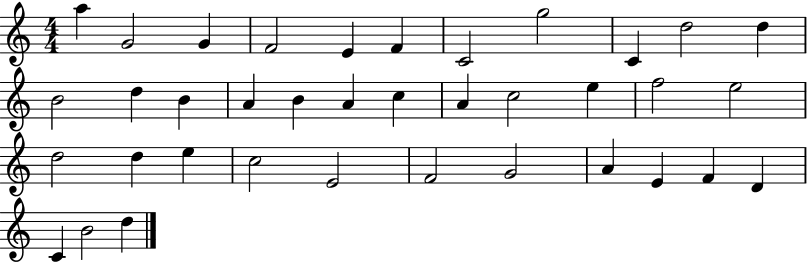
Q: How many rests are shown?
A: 0